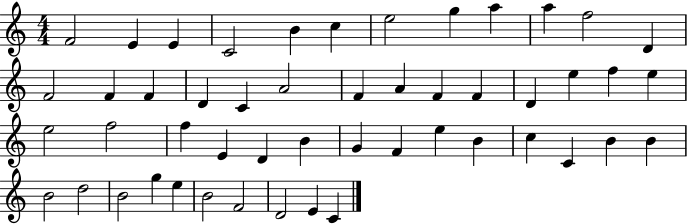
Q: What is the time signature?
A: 4/4